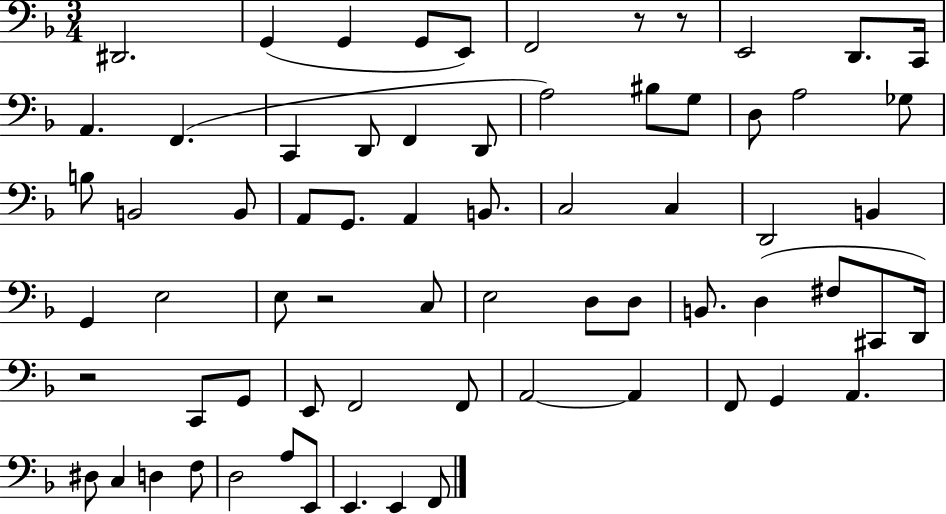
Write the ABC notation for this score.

X:1
T:
M:3/4
L:1/8
K:F clef=bass
^D,,6 | (G,,2 G,,2 G,, E,,) | F,,4 z z | E,,4 D,,3/2 C,,/2 |
A,,3 (F,,3 | C,,2 D,, F,,2 D,, | A,4) ^B, G, | D, A,4 _G, |
=B, =B,,4 =B,, | A,, G,,3/2 A,,2 =B,,3/2 | C,4 C,2 | D,,4 =B,,2 |
G,,2 E,4 | E, z4 C, | E,4 D, D, | =B,,3/2 (D,2 ^F, ^C,, D,,/2) |
z4 C,, G,, | E,, F,,4 F,, | A,,4- A,,2 | F,, G,,2 A,,3 |
^D, C,2 =D,2 F, | D,4 A, E,, | E,,3 E,,2 F,, |]